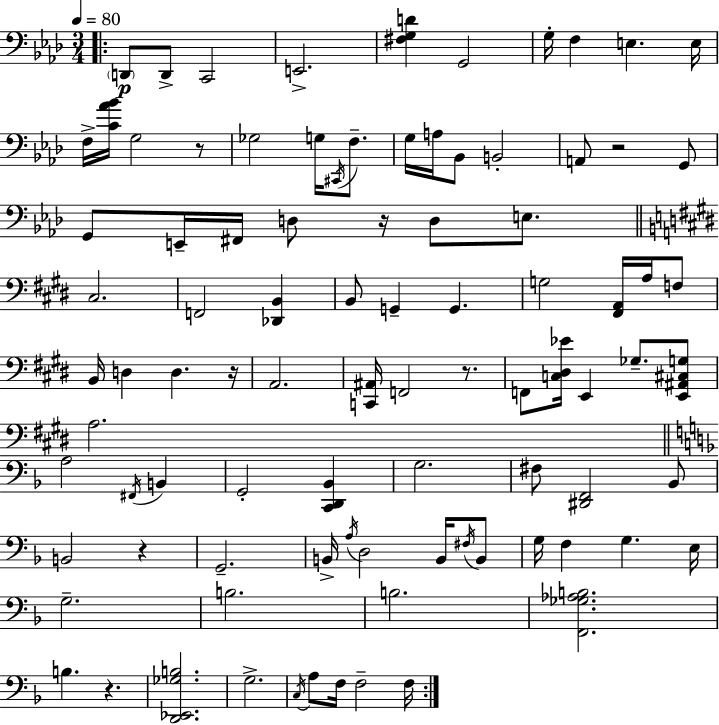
D2/e D2/e C2/h E2/h. [F#3,G3,D4]/q G2/h G3/s F3/q E3/q. E3/s F3/s [C4,Ab4,Bb4]/s G3/h R/e Gb3/h G3/s {C#2/s} F3/e. G3/s A3/s Bb2/e B2/h A2/e R/h G2/e G2/e E2/s F#2/s D3/e R/s D3/e E3/e. C#3/h. F2/h [Db2,B2]/q B2/e G2/q G2/q. G3/h [F#2,A2]/s A3/s F3/e B2/s D3/q D3/q. R/s A2/h. [C2,A#2]/s F2/h R/e. F2/e [C3,D#3,Eb4]/s E2/q Gb3/e. [E2,A#2,C#3,G3]/e A3/h. A3/h {F#2/s} B2/q G2/h [C2,D2,Bb2]/q G3/h. F#3/e [D#2,F2]/h Bb2/e B2/h R/q G2/h. B2/s {A3/s} D3/h B2/s {F#3/s} B2/e G3/s F3/q G3/q. E3/s G3/h. B3/h. B3/h. [F2,Gb3,Ab3,B3]/h. B3/q. R/q. [D2,Eb2,Gb3,B3]/h. G3/h. {C3/s} A3/e F3/s F3/h F3/s